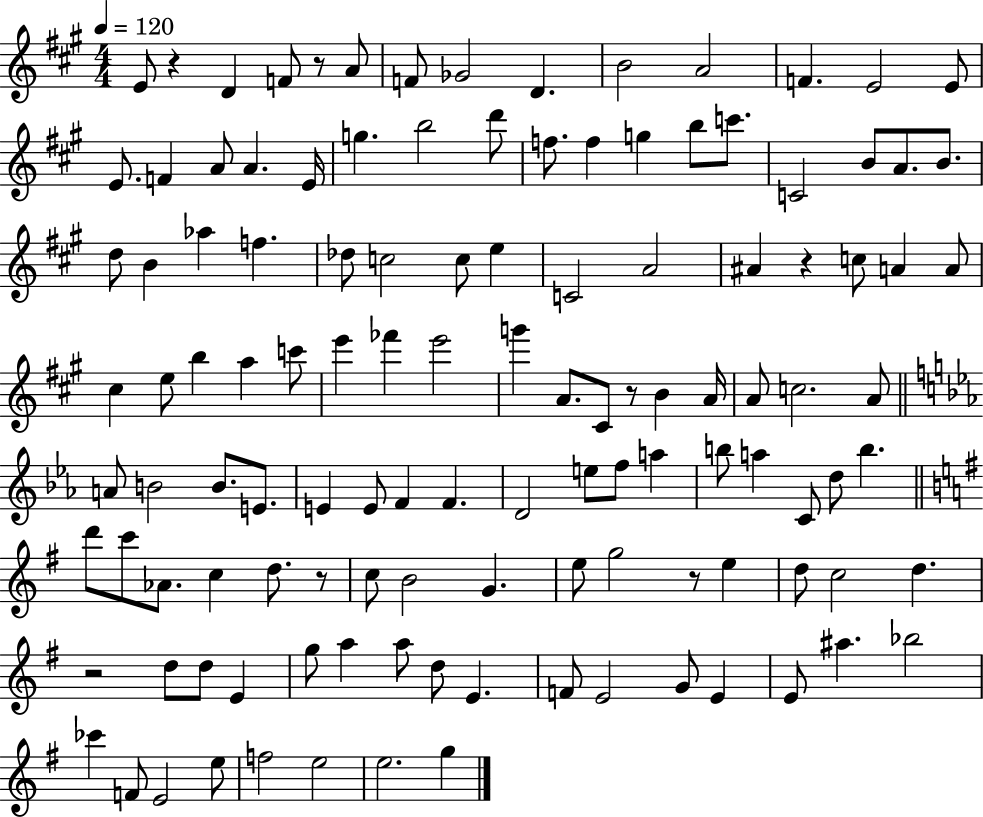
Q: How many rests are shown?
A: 7